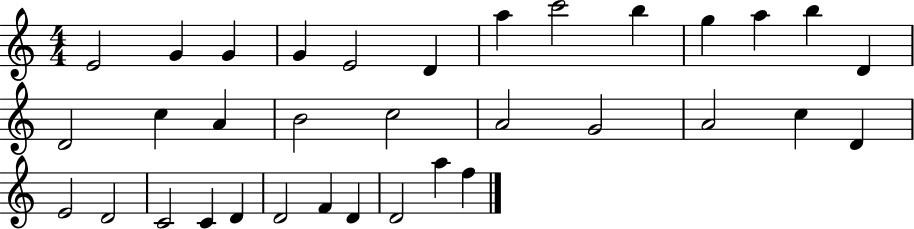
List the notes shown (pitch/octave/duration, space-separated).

E4/h G4/q G4/q G4/q E4/h D4/q A5/q C6/h B5/q G5/q A5/q B5/q D4/q D4/h C5/q A4/q B4/h C5/h A4/h G4/h A4/h C5/q D4/q E4/h D4/h C4/h C4/q D4/q D4/h F4/q D4/q D4/h A5/q F5/q